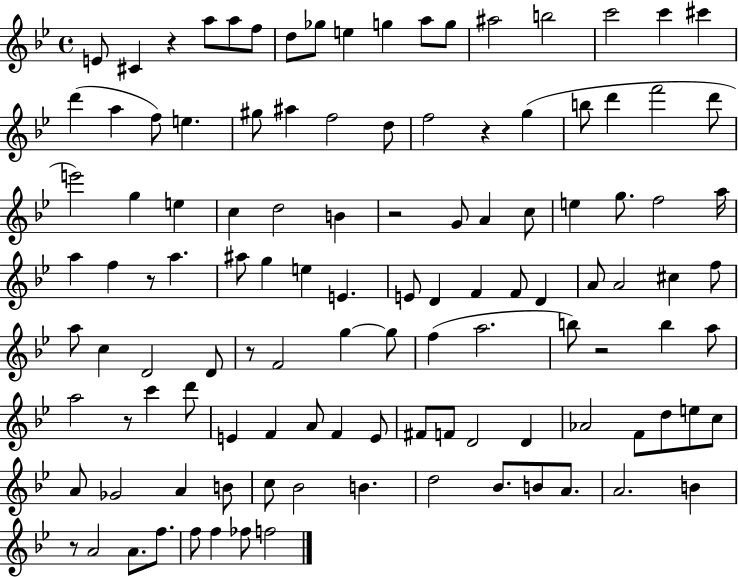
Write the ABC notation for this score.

X:1
T:
M:C
L:1/8
K:Bb
=E ^C2 z2 a a f | d _g =e2 =g2 a =g | ^a4 =b4 | c'4 c'2 ^c'2 |
(d'2 a2 f) =e3 | ^g ^a2 f4 d | f4 z2 (g2 | =b d'2 f'4 d' |
=e'4) g2 =e2 | c2 d4 =B2 | z4 G A2 c | =e2 g3/2 f4 a/2 |
a2 f2 z a3 | ^a g2 =e2 =E3 | =E D2 F2 F D2 | A A4 ^c2 f |
a c2 D4 D | z F4 g2- g | (f2 a6 | =b) z4 =b2 a |
a4 z c'2 d' | =E2 F2 A F2 =E | ^F =F D4 D2 | _A4 F d =e c |
A _G4 A2 =B | c B4 =B3 | d4 B3/2 =B A3/2 | A6 =B2 |
z A4 A3/2 f3/2 | f f2 _f =f4 |]